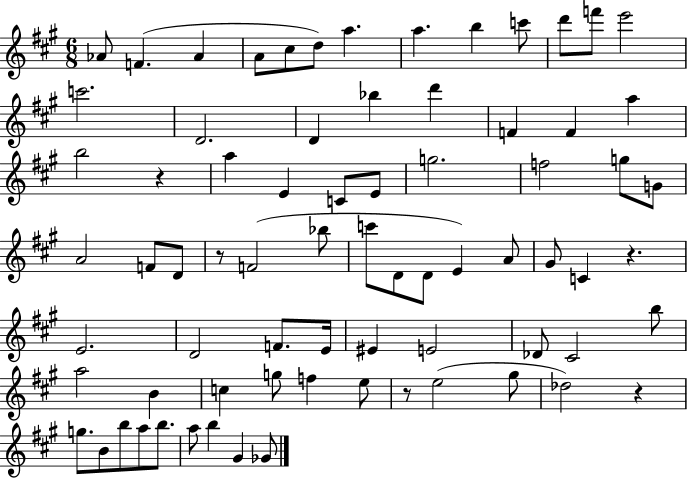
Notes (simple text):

Ab4/e F4/q. Ab4/q A4/e C#5/e D5/e A5/q. A5/q. B5/q C6/e D6/e F6/e E6/h C6/h. D4/h. D4/q Bb5/q D6/q F4/q F4/q A5/q B5/h R/q A5/q E4/q C4/e E4/e G5/h. F5/h G5/e G4/e A4/h F4/e D4/e R/e F4/h Bb5/e C6/e D4/e D4/e E4/q A4/e G#4/e C4/q R/q. E4/h. D4/h F4/e. E4/s E#4/q E4/h Db4/e C#4/h B5/e A5/h B4/q C5/q G5/e F5/q E5/e R/e E5/h G#5/e Db5/h R/q G5/e. B4/e B5/e A5/e B5/e. A5/e B5/q G#4/q Gb4/e